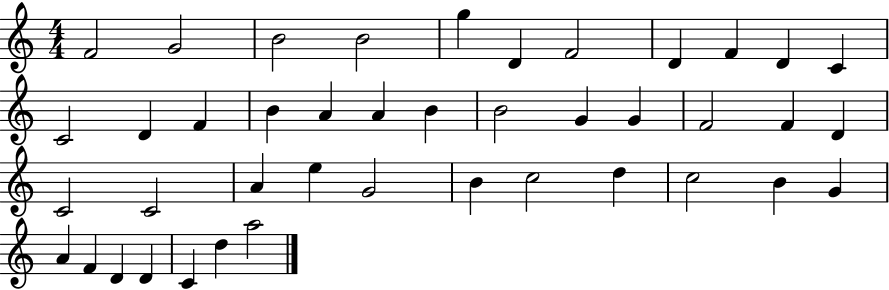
X:1
T:
M:4/4
L:1/8
K:C
F4 G4 | B4 B4 | g2 D2 F4 | D2 F2 D2 C2 |
C4 D2 F2 | B2 A2 A2 B2 | B4 G2 G2 | F4 F2 D2 |
C4 C4 | A2 e2 G4 | B2 c4 d2 | c4 B2 G2 |
A2 F2 D2 D2 | C2 d2 a4 |]